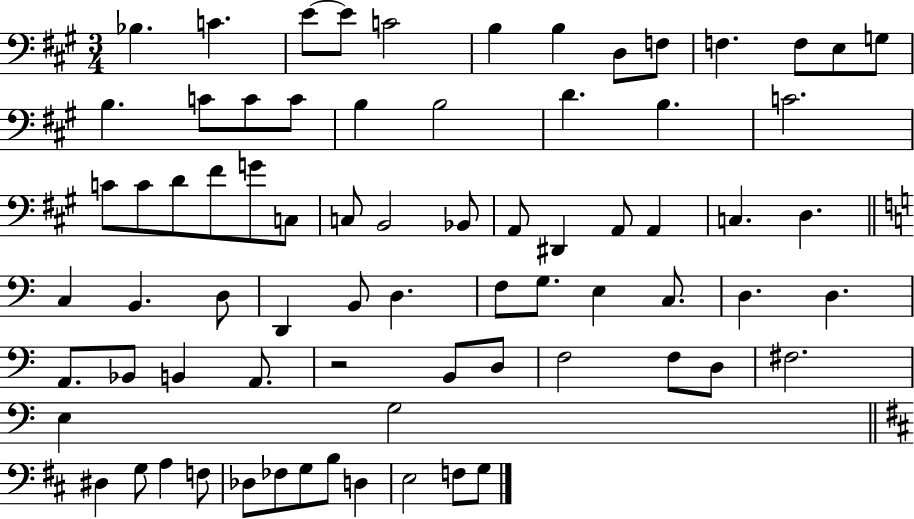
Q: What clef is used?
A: bass